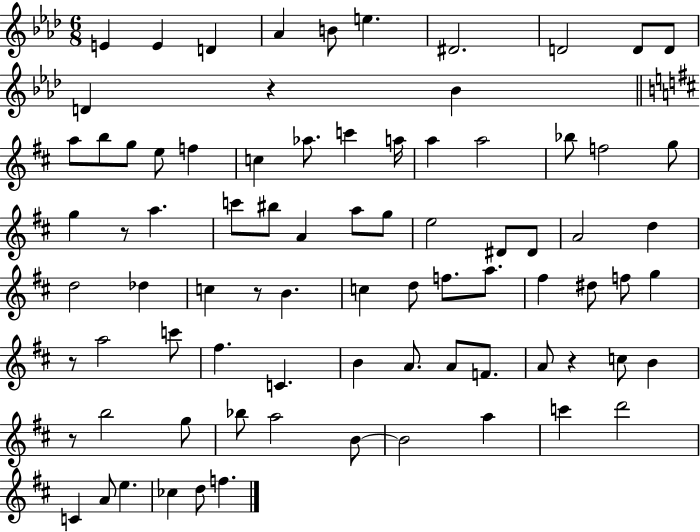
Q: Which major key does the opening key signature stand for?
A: Ab major